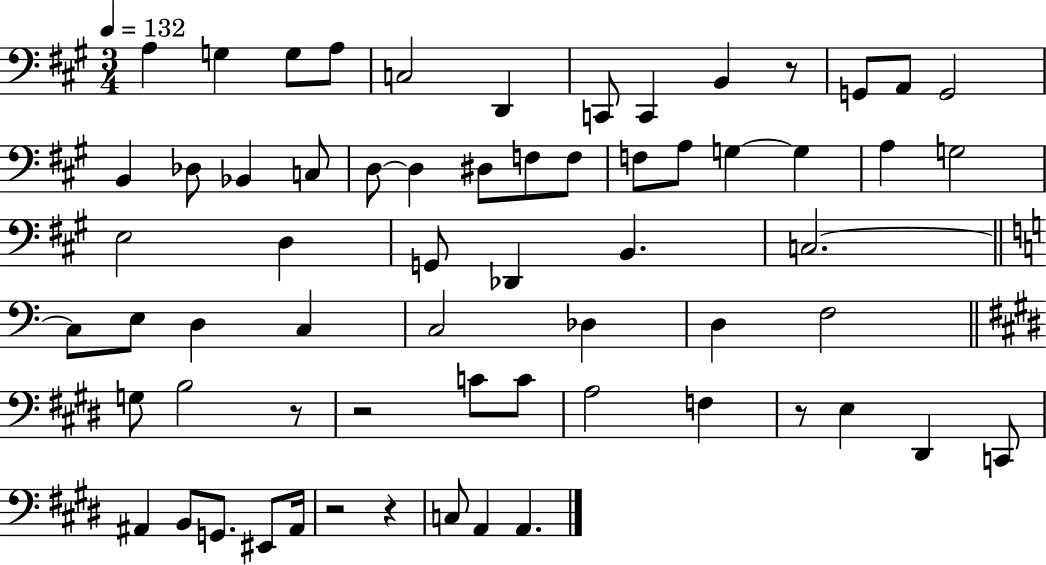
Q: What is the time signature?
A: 3/4